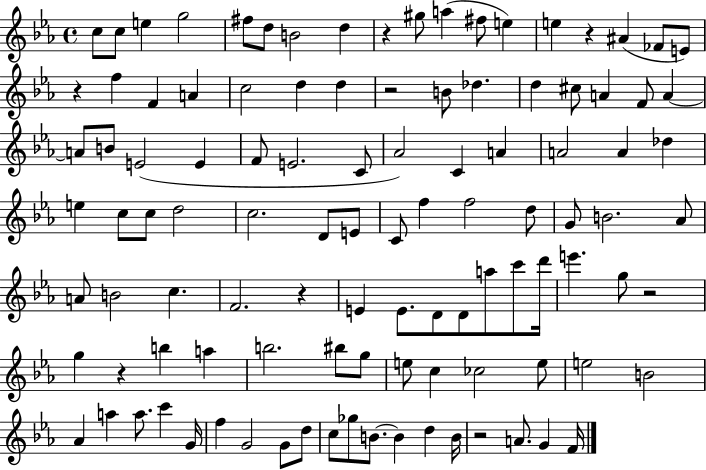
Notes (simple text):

C5/e C5/e E5/q G5/h F#5/e D5/e B4/h D5/q R/q G#5/e A5/q F#5/e E5/q E5/q R/q A#4/q Fb4/e E4/e R/q F5/q F4/q A4/q C5/h D5/q D5/q R/h B4/e Db5/q. D5/q C#5/e A4/q F4/e A4/q A4/e B4/e E4/h E4/q F4/e E4/h. C4/e Ab4/h C4/q A4/q A4/h A4/q Db5/q E5/q C5/e C5/e D5/h C5/h. D4/e E4/e C4/e F5/q F5/h D5/e G4/e B4/h. Ab4/e A4/e B4/h C5/q. F4/h. R/q E4/q E4/e. D4/e D4/e A5/e C6/e D6/s E6/q. G5/e R/h G5/q R/q B5/q A5/q B5/h. B#5/e G5/e E5/e C5/q Cb5/h E5/e E5/h B4/h Ab4/q A5/q A5/e. C6/q G4/s F5/q G4/h G4/e D5/e C5/e Gb5/e B4/e. B4/q D5/q B4/s R/h A4/e. G4/q F4/s